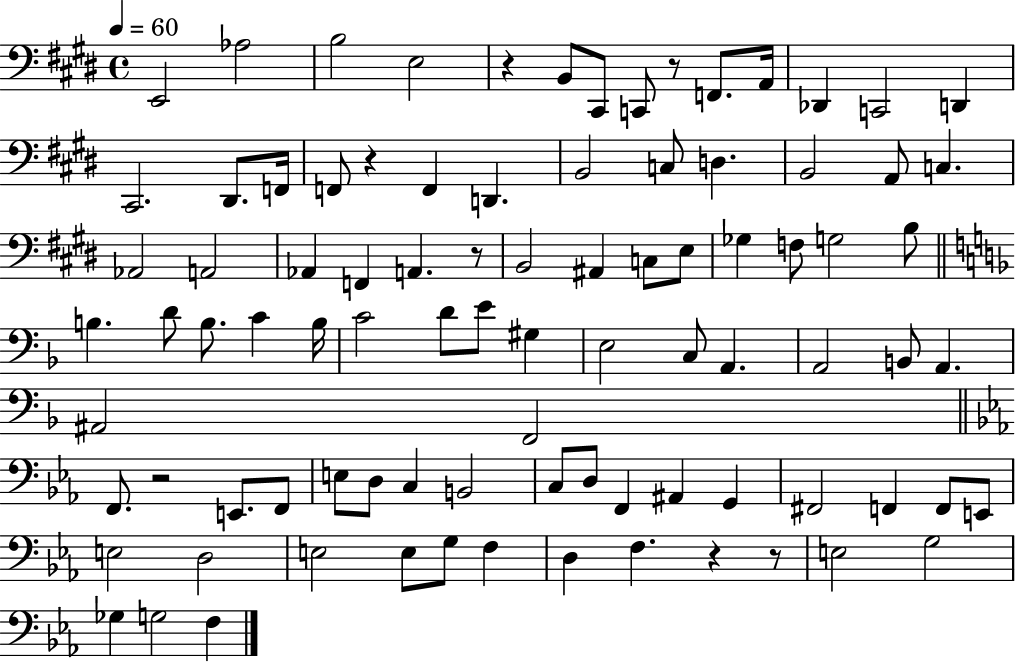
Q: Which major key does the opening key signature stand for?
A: E major